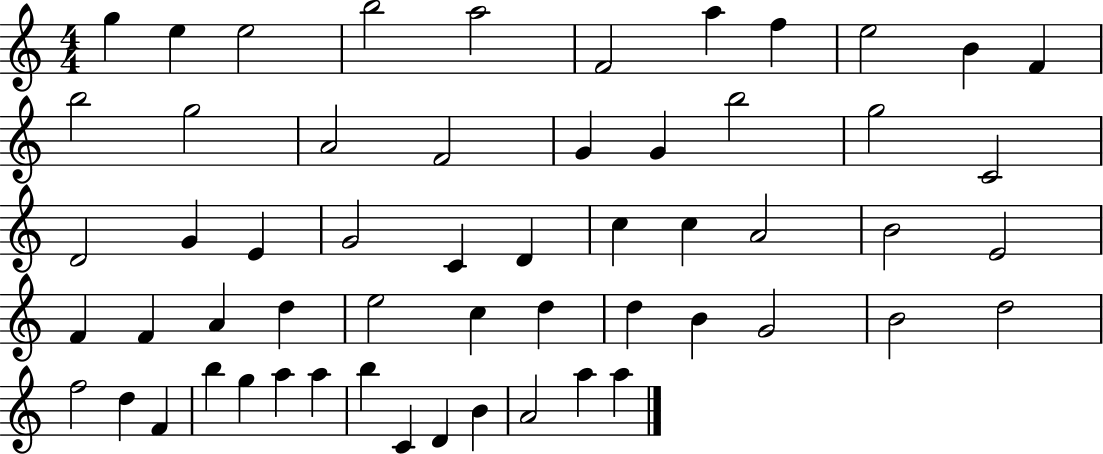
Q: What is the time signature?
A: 4/4